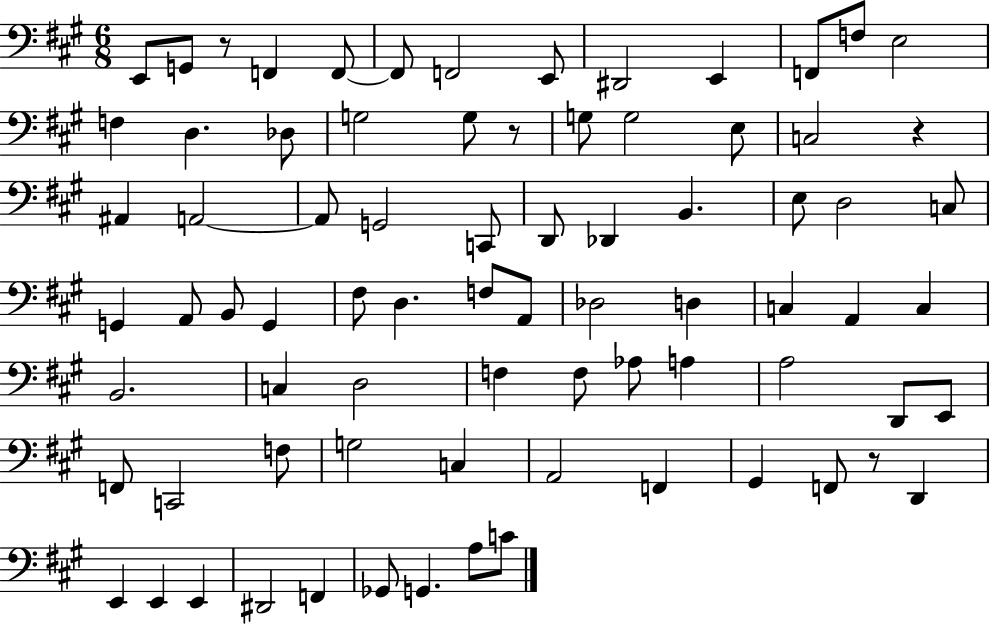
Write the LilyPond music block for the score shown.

{
  \clef bass
  \numericTimeSignature
  \time 6/8
  \key a \major
  e,8 g,8 r8 f,4 f,8~ | f,8 f,2 e,8 | dis,2 e,4 | f,8 f8 e2 | \break f4 d4. des8 | g2 g8 r8 | g8 g2 e8 | c2 r4 | \break ais,4 a,2~ | a,8 g,2 c,8 | d,8 des,4 b,4. | e8 d2 c8 | \break g,4 a,8 b,8 g,4 | fis8 d4. f8 a,8 | des2 d4 | c4 a,4 c4 | \break b,2. | c4 d2 | f4 f8 aes8 a4 | a2 d,8 e,8 | \break f,8 c,2 f8 | g2 c4 | a,2 f,4 | gis,4 f,8 r8 d,4 | \break e,4 e,4 e,4 | dis,2 f,4 | ges,8 g,4. a8 c'8 | \bar "|."
}